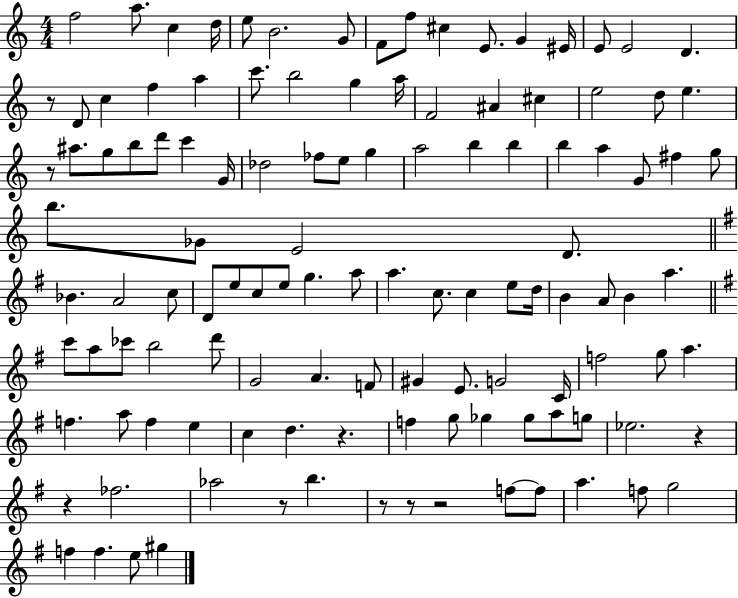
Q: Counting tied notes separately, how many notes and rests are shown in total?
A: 119